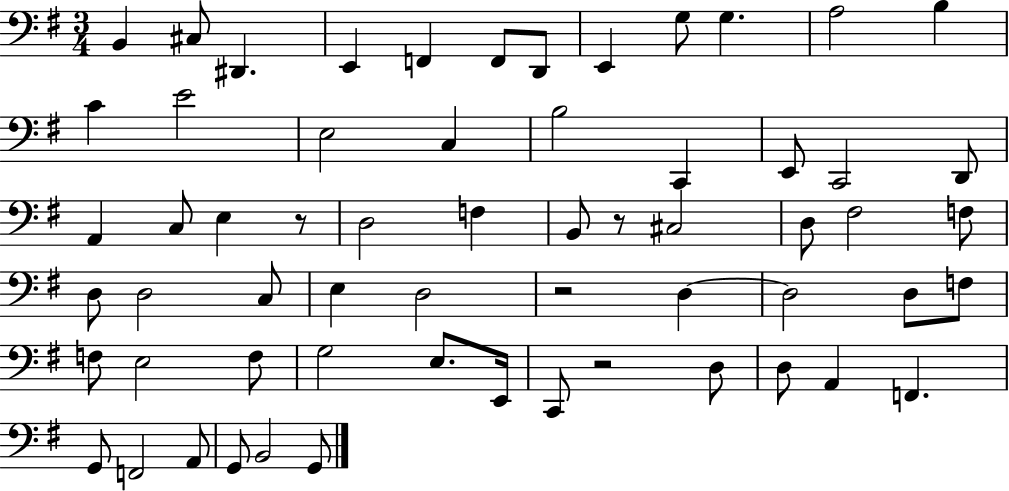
{
  \clef bass
  \numericTimeSignature
  \time 3/4
  \key g \major
  b,4 cis8 dis,4. | e,4 f,4 f,8 d,8 | e,4 g8 g4. | a2 b4 | \break c'4 e'2 | e2 c4 | b2 c,4 | e,8 c,2 d,8 | \break a,4 c8 e4 r8 | d2 f4 | b,8 r8 cis2 | d8 fis2 f8 | \break d8 d2 c8 | e4 d2 | r2 d4~ | d2 d8 f8 | \break f8 e2 f8 | g2 e8. e,16 | c,8 r2 d8 | d8 a,4 f,4. | \break g,8 f,2 a,8 | g,8 b,2 g,8 | \bar "|."
}